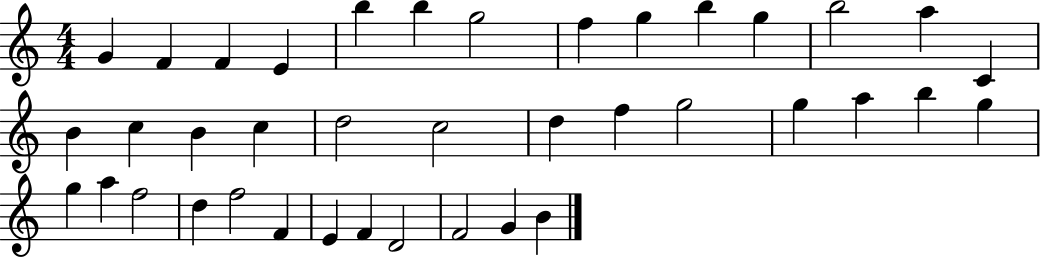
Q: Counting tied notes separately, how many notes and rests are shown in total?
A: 39